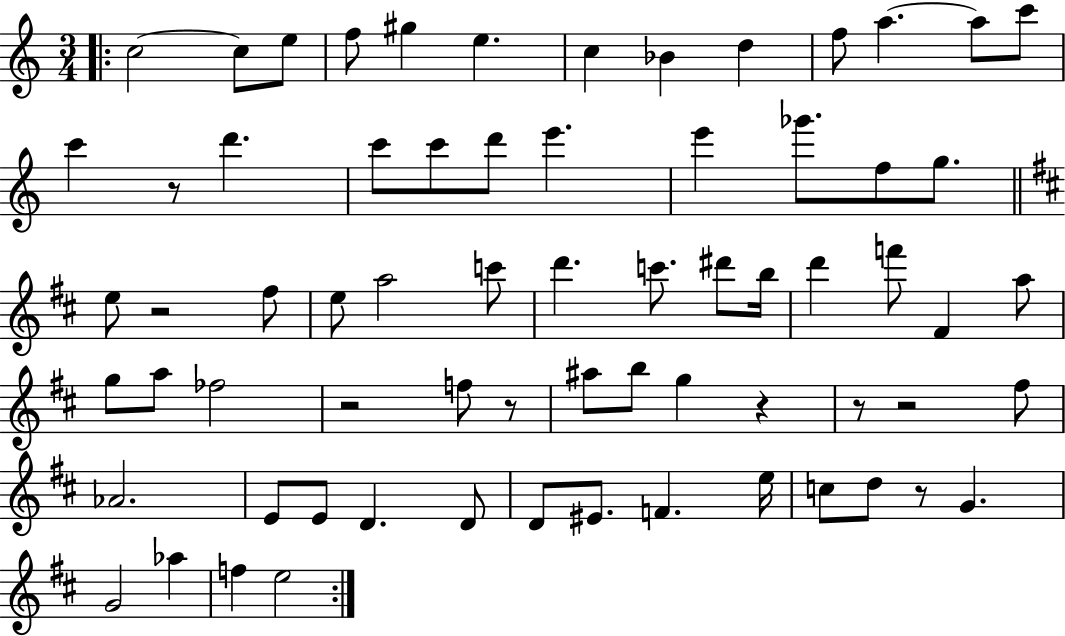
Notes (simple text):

C5/h C5/e E5/e F5/e G#5/q E5/q. C5/q Bb4/q D5/q F5/e A5/q. A5/e C6/e C6/q R/e D6/q. C6/e C6/e D6/e E6/q. E6/q Gb6/e. F5/e G5/e. E5/e R/h F#5/e E5/e A5/h C6/e D6/q. C6/e. D#6/e B5/s D6/q F6/e F#4/q A5/e G5/e A5/e Fb5/h R/h F5/e R/e A#5/e B5/e G5/q R/q R/e R/h F#5/e Ab4/h. E4/e E4/e D4/q. D4/e D4/e E#4/e. F4/q. E5/s C5/e D5/e R/e G4/q. G4/h Ab5/q F5/q E5/h